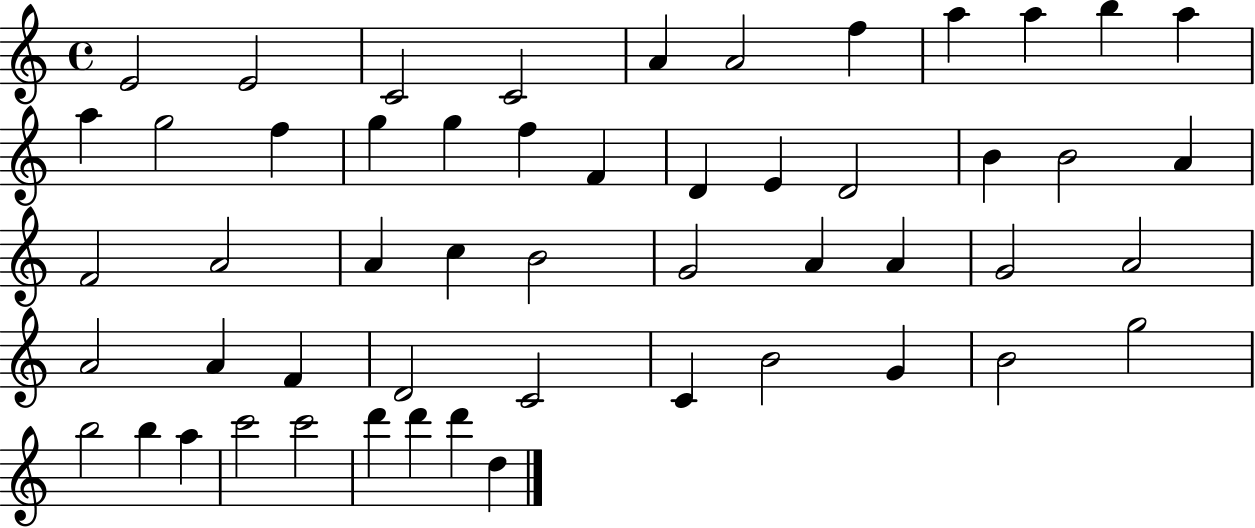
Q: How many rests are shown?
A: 0